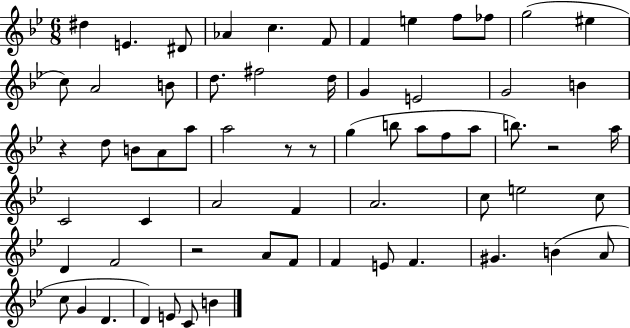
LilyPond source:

{
  \clef treble
  \numericTimeSignature
  \time 6/8
  \key bes \major
  dis''4 e'4. dis'8 | aes'4 c''4. f'8 | f'4 e''4 f''8 fes''8 | g''2( eis''4 | \break c''8) a'2 b'8 | d''8. fis''2 d''16 | g'4 e'2 | g'2 b'4 | \break r4 d''8 b'8 a'8 a''8 | a''2 r8 r8 | g''4( b''8 a''8 f''8 a''8 | b''8.) r2 a''16 | \break c'2 c'4 | a'2 f'4 | a'2. | c''8 e''2 c''8 | \break d'4 f'2 | r2 a'8 f'8 | f'4 e'8 f'4. | gis'4. b'4( a'8 | \break c''8 g'4 d'4. | d'4) e'8 c'8 b'4 | \bar "|."
}